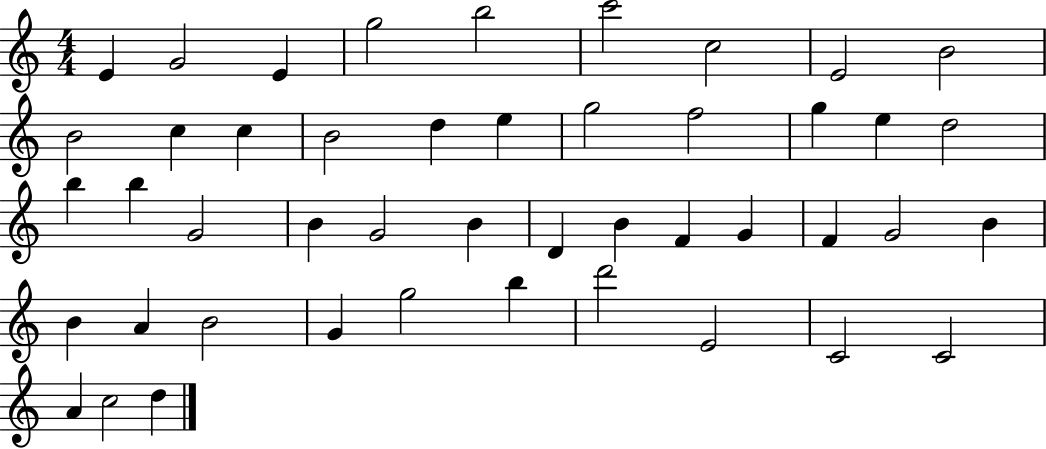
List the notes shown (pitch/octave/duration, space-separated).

E4/q G4/h E4/q G5/h B5/h C6/h C5/h E4/h B4/h B4/h C5/q C5/q B4/h D5/q E5/q G5/h F5/h G5/q E5/q D5/h B5/q B5/q G4/h B4/q G4/h B4/q D4/q B4/q F4/q G4/q F4/q G4/h B4/q B4/q A4/q B4/h G4/q G5/h B5/q D6/h E4/h C4/h C4/h A4/q C5/h D5/q